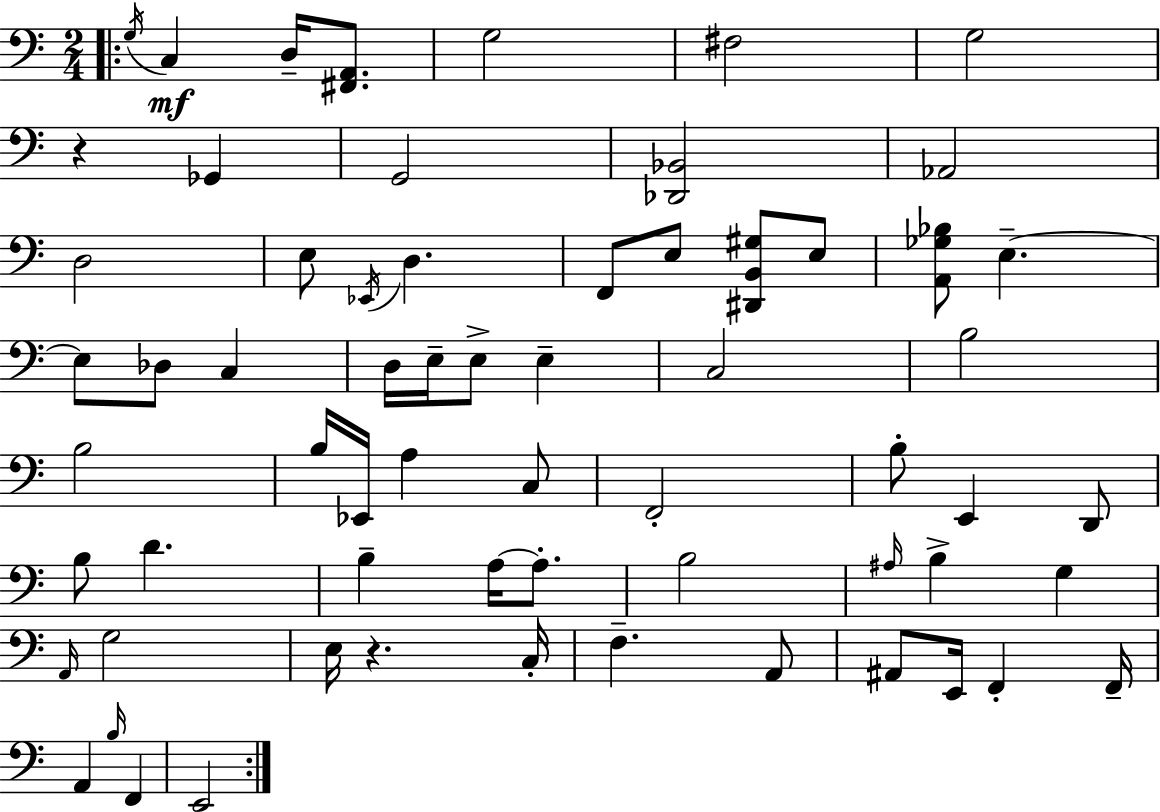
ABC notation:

X:1
T:
M:2/4
L:1/8
K:C clef=bass
|: {/G,/2} !mf!C,2 !tenuto!D,/2 [^F,,A,,]3/2 | G,4 | ^F,4 | G,4 |
z2 _G,,2 | G,,4 | [_D,,_B,,]4 | _A,,4 |
D,4 | E, {/_E,,/2} D,3 | F,, E, [^D,,B,,^G,] E, | [A,,_G,_B,] !tenuto!E,3- |
E, _D, C,2 | D,/2 !tenuto!E,/2 !accent!E, !tenuto!E,2 | C,4 | B,4 |
B,4 | B,/2 _E,,/2 A,2 C, | .F,,4 | .B, E,,2 D,, |
B, D3 | !tenuto!B,2 A,/2- .A,3/2 | B,4 | {^A,/2} !accent!B,2 G,2 |
{A,,/2} G,4 | E,/2 z3 .C,/2 | !tenuto!F,3 A,, | ^A,, E,,/2 .F,,2 !tenuto!F,,/2 |
A,,2 {B,/2} F,,2 | E,,4 :|